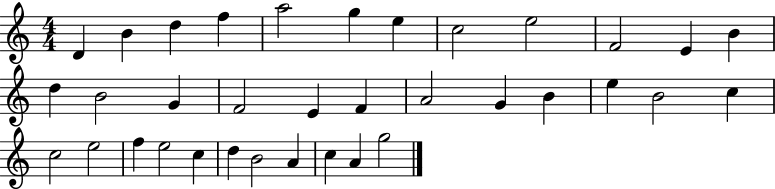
X:1
T:
M:4/4
L:1/8
K:C
D2 B2 d2 f2 | a4 g2 e2 | c4 e4 | F4 E2 B2 |
d2 B4 G2 | F4 E2 F2 | A4 G2 B2 | e2 B4 c2 |
c4 e4 | f2 e4 c2 | d2 B4 A2 | c2 A2 g4 |]